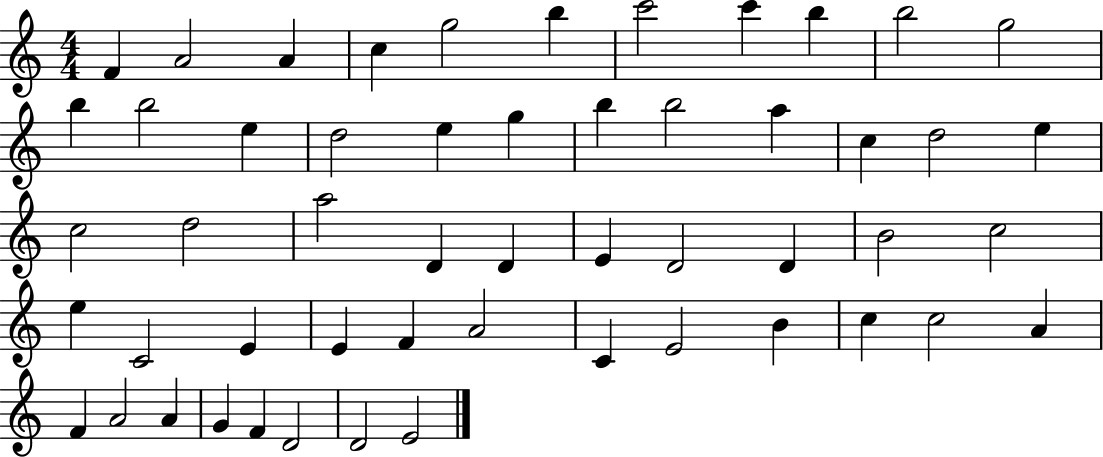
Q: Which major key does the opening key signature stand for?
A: C major